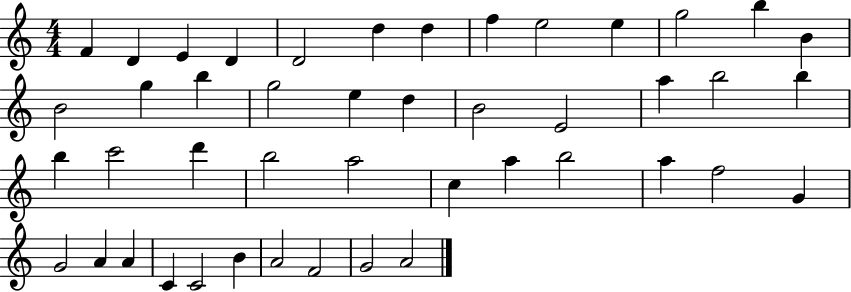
F4/q D4/q E4/q D4/q D4/h D5/q D5/q F5/q E5/h E5/q G5/h B5/q B4/q B4/h G5/q B5/q G5/h E5/q D5/q B4/h E4/h A5/q B5/h B5/q B5/q C6/h D6/q B5/h A5/h C5/q A5/q B5/h A5/q F5/h G4/q G4/h A4/q A4/q C4/q C4/h B4/q A4/h F4/h G4/h A4/h